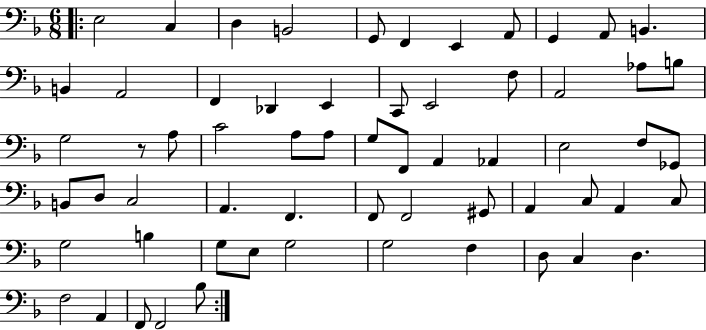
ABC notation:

X:1
T:
M:6/8
L:1/8
K:F clef=bass
|: E,4 C,2 | D,2 =B,,4 | G,, F,,2 E,,2 A,, | G,,2 A,, =B,,3 |
=B,,2 A,,4 | F,,2 _D,,2 E,,2 | C,, E,,4 F, | A,,4 _A, =B, |
G,4 z A, | C4 A, A, | G, F,, A,,2 _A,,2 | E,4 F, _G,, |
=B,, D, C,4 | A,,3 F,,3 | F,, F,,4 ^G,, | A,,2 C, A,,2 C, |
G,4 =B,2 | G, E, G,4 | G,4 F,2 | D, C,2 D,3 |
F,4 A,,2 | F,, F,,4 B, :|